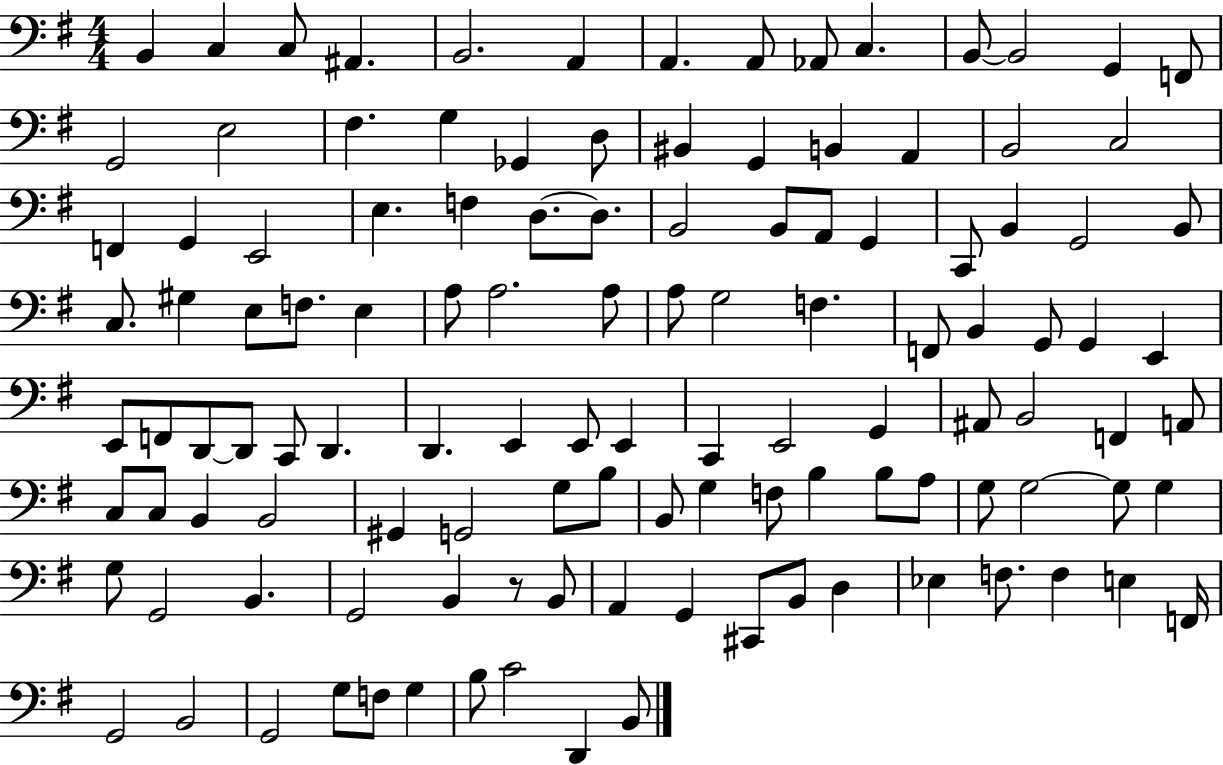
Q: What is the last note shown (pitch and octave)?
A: B2